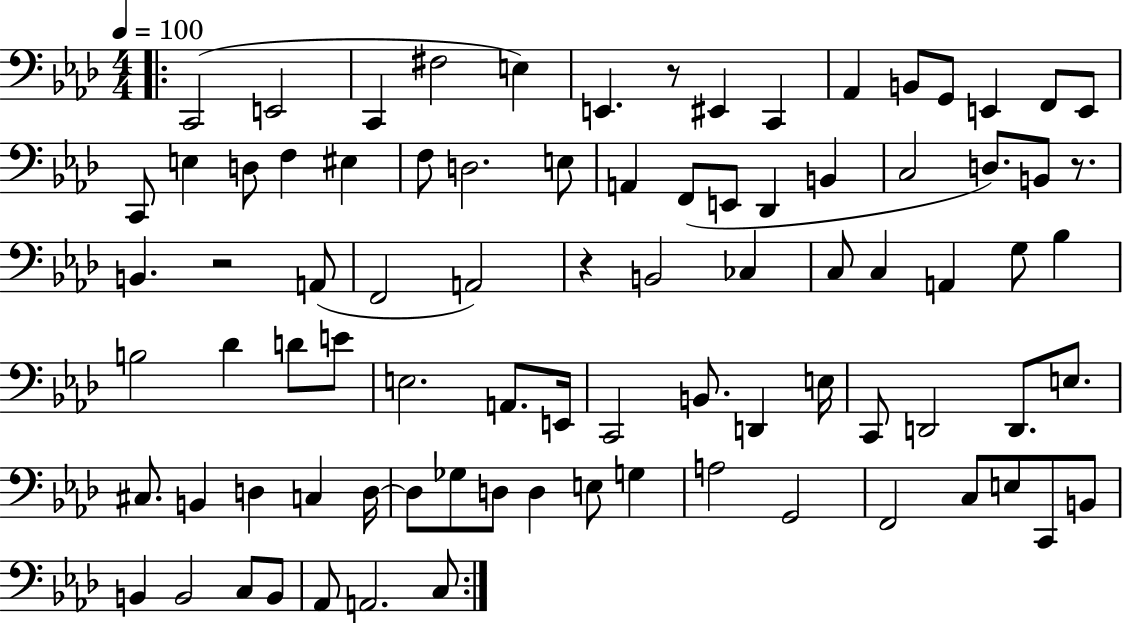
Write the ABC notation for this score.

X:1
T:
M:4/4
L:1/8
Q:1/4=100
K:Ab clef=bass
|: (C,,4 =E,,4 | C,,2 ^F,4 =E,2) | =E,,3 z ^E,,2 C,,2 | A,,2 =B,, G,, =E,,2 F,, =E,, |
C,, =E,2 =D, F,2 ^E,2 | F, =D,6 =E, | =A,,2 (F,, =E,, D,,2 =B,,2 | C,4 =D,3/2) =B,, z3/2 |
=B,,3 z4 (=A,, | F,,4 =A,,4) | z2 =B,,4 _C,2 | C, C,2 =A,,2 G, B,2 |
=B,4 D2 =D =E | =E,6 =A,,3/2 =E,,/2 | C,,4 =B,,3/2 =D,,2 =E,/2 | C,, =D,,4 =D,,3/2 =E,3/2 |
^C,3/2 =B,,2 =D,2 =C,2 =D,/2- | =D, _G, =D, =D,2 =E, =G,2 | =A,4 G,,4 | F,,4 C, =E, C,, =B,, |
=B,,2 =B,,4 C, =B,, | A,, =A,,6 C, :|